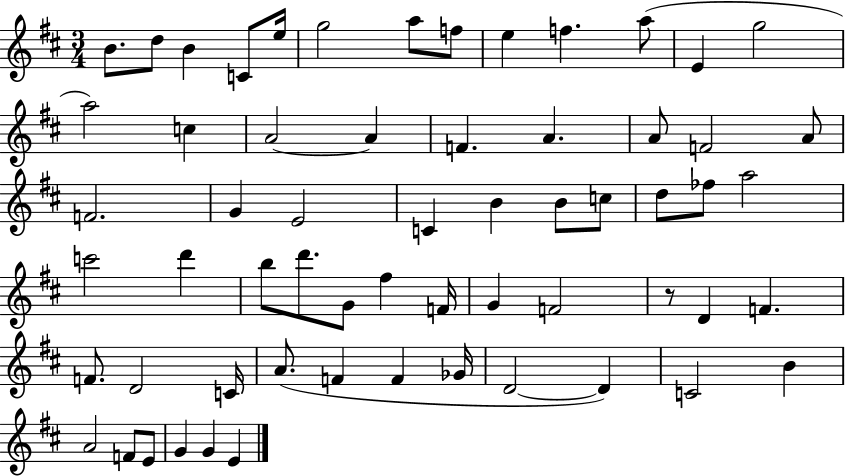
X:1
T:
M:3/4
L:1/8
K:D
B3/2 d B2 =C e/2 | g4 a =f | e2 =f3 (a | E2 g4 |
a4) =c2 | A4- A2 | =F3 A3 | A =F4 A |
=F6 | G2 E4 | =C2 B2 B =c | d _f a4 |
=c'4 d'2 | b d'3/2 G f2 =F/2 | G2 =F4 | z D2 =F3 |
=F3/2 D4 =C/2 | (A3/2 =F2 =F2 _G/2 | D4- D2) | =C4 B2 |
A4 =F E | G2 G2 E2 |]